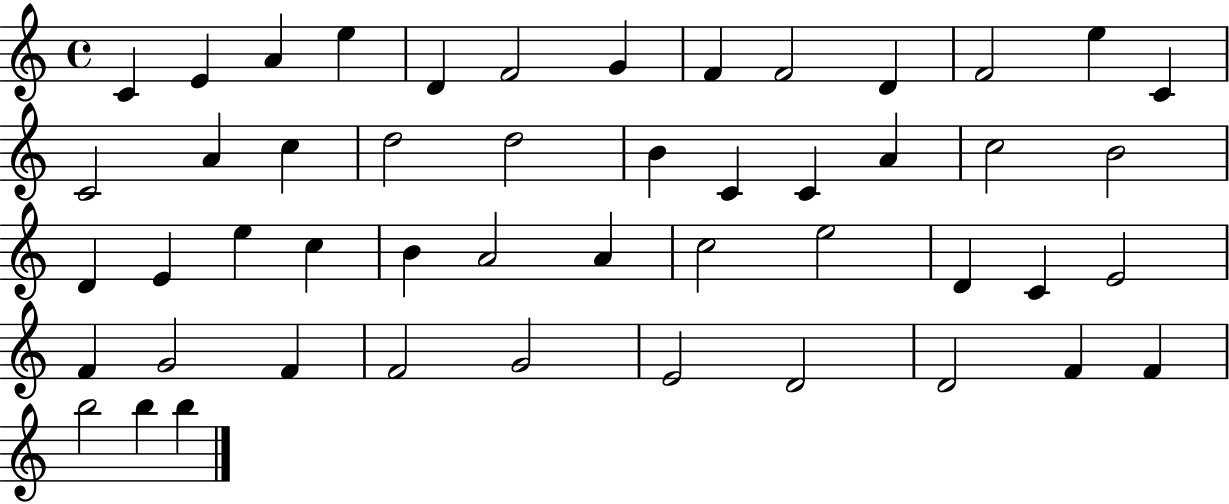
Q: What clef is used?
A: treble